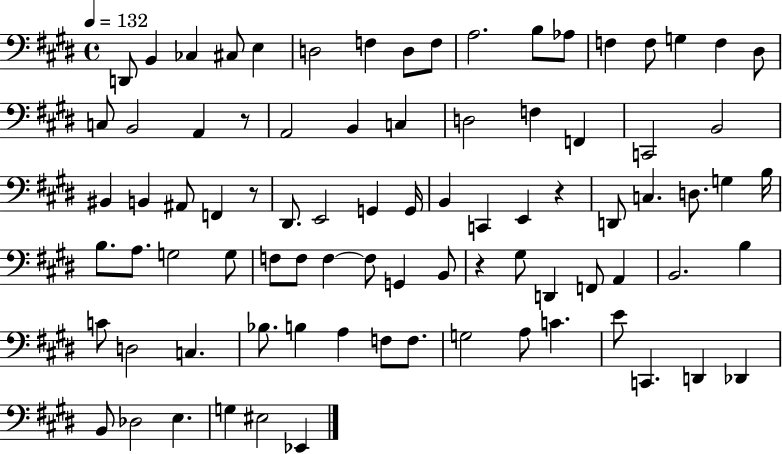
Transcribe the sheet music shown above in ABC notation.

X:1
T:
M:C
L:1/8
Q:1/4=132
K:E clef=bass
=D,, B,,2 _C,2 ^C, E,2 | =D,4 =F,2 =D, =F, | A,6 B, _A, | =F,2 =F, =G,2 =F,2 D, |
=C, B,,4 A,,2 z | A,,4 B,,2 =C,2 | =D,4 =F,2 =F,,2 | =C,,4 B,,4 |
^B,,2 =B,,2 ^A,, =F,,2 z | D,,3/2 E,,4 =G,,2 =G,,/2 | B,,2 =C,,2 E,,2 z2 | =D,, =C,3 =D,3/2 =G,2 B,/2 |
B,3/2 A,3/2 =G,4 =G, | =F, =F, =F,2- =F, =G,,2 B,, | z2 G, =D,,2 =F,, A,,2 | B,,6 B,2 |
=C =D,4 =C,3 | _B,3/2 =B,2 A,2 =F, =F,3/2 | =G,4 A, =C3 | E =C,,3 =D,,2 _D,,2 |
B,, _D,4 E,3 | =G,2 ^E,4 _E,,2 |]